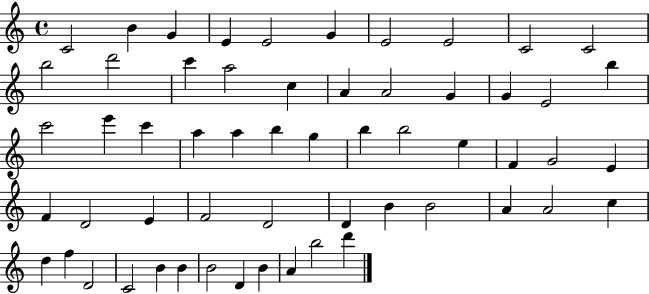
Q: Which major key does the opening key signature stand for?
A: C major